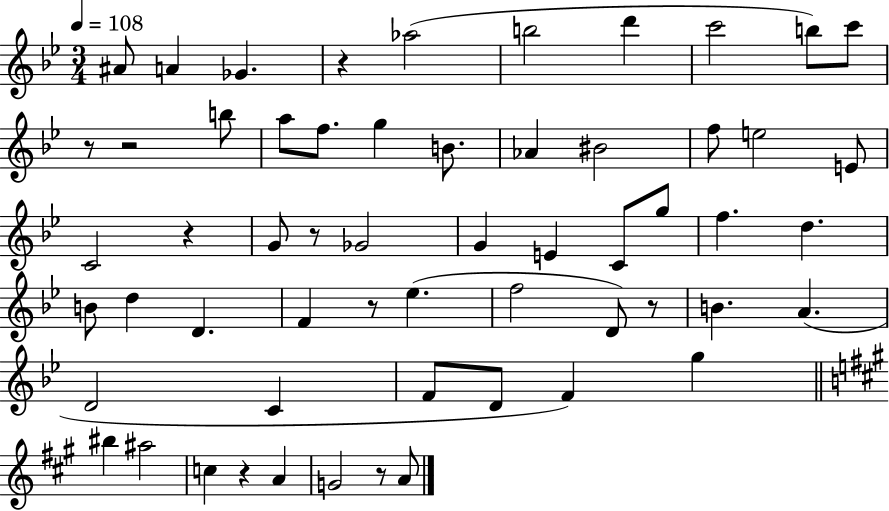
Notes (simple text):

A#4/e A4/q Gb4/q. R/q Ab5/h B5/h D6/q C6/h B5/e C6/e R/e R/h B5/e A5/e F5/e. G5/q B4/e. Ab4/q B#4/h F5/e E5/h E4/e C4/h R/q G4/e R/e Gb4/h G4/q E4/q C4/e G5/e F5/q. D5/q. B4/e D5/q D4/q. F4/q R/e Eb5/q. F5/h D4/e R/e B4/q. A4/q. D4/h C4/q F4/e D4/e F4/q G5/q B#5/q A#5/h C5/q R/q A4/q G4/h R/e A4/e